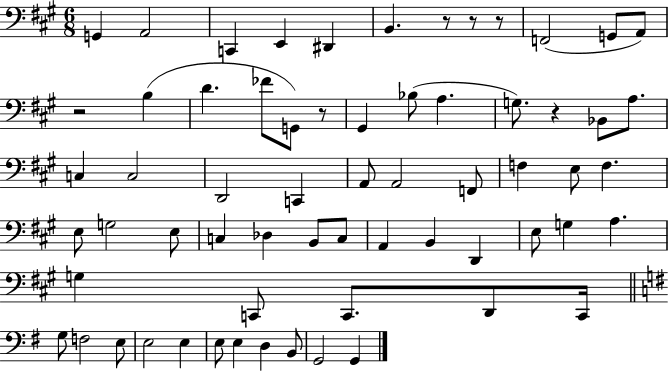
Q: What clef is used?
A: bass